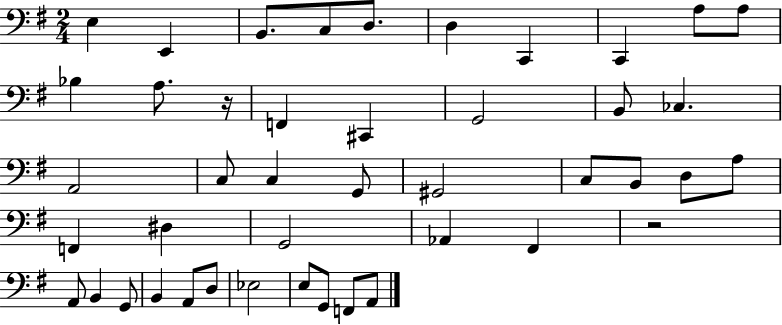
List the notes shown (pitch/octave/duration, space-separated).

E3/q E2/q B2/e. C3/e D3/e. D3/q C2/q C2/q A3/e A3/e Bb3/q A3/e. R/s F2/q C#2/q G2/h B2/e Cb3/q. A2/h C3/e C3/q G2/e G#2/h C3/e B2/e D3/e A3/e F2/q D#3/q G2/h Ab2/q F#2/q R/h A2/e B2/q G2/e B2/q A2/e D3/e Eb3/h E3/e G2/e F2/e A2/e